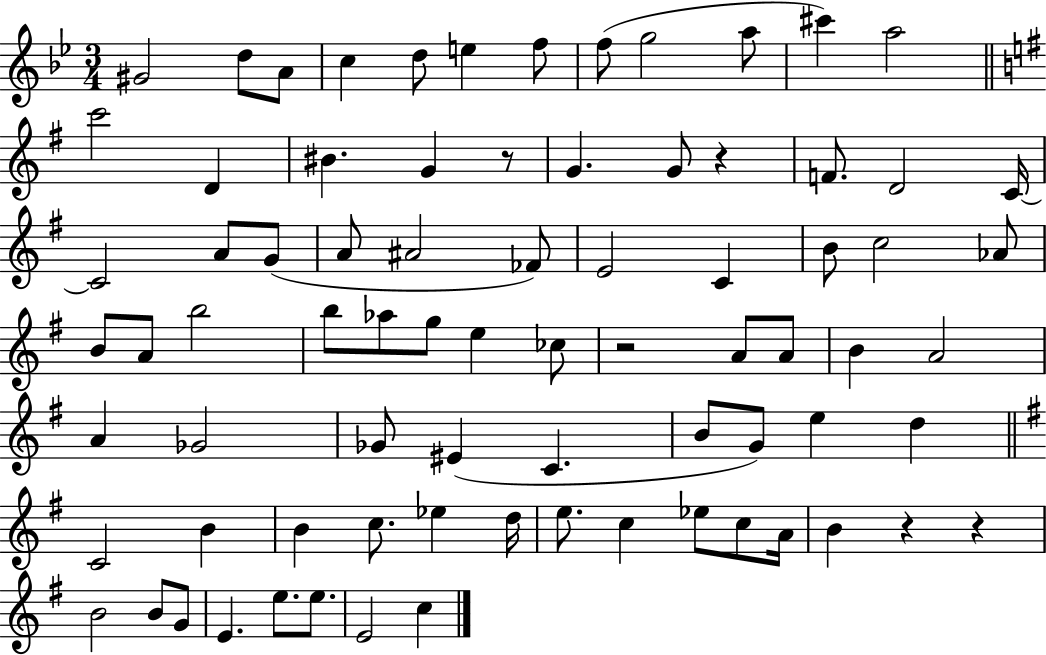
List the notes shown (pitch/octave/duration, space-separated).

G#4/h D5/e A4/e C5/q D5/e E5/q F5/e F5/e G5/h A5/e C#6/q A5/h C6/h D4/q B#4/q. G4/q R/e G4/q. G4/e R/q F4/e. D4/h C4/s C4/h A4/e G4/e A4/e A#4/h Fb4/e E4/h C4/q B4/e C5/h Ab4/e B4/e A4/e B5/h B5/e Ab5/e G5/e E5/q Cb5/e R/h A4/e A4/e B4/q A4/h A4/q Gb4/h Gb4/e E#4/q C4/q. B4/e G4/e E5/q D5/q C4/h B4/q B4/q C5/e. Eb5/q D5/s E5/e. C5/q Eb5/e C5/e A4/s B4/q R/q R/q B4/h B4/e G4/e E4/q. E5/e. E5/e. E4/h C5/q